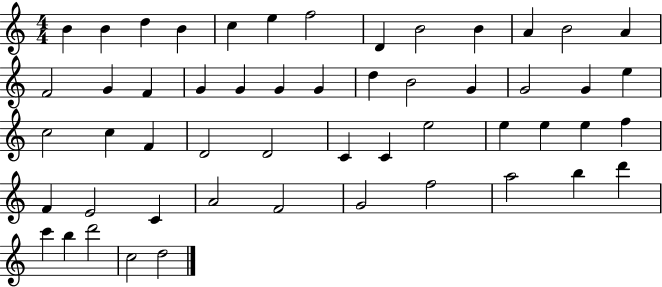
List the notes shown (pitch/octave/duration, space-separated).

B4/q B4/q D5/q B4/q C5/q E5/q F5/h D4/q B4/h B4/q A4/q B4/h A4/q F4/h G4/q F4/q G4/q G4/q G4/q G4/q D5/q B4/h G4/q G4/h G4/q E5/q C5/h C5/q F4/q D4/h D4/h C4/q C4/q E5/h E5/q E5/q E5/q F5/q F4/q E4/h C4/q A4/h F4/h G4/h F5/h A5/h B5/q D6/q C6/q B5/q D6/h C5/h D5/h